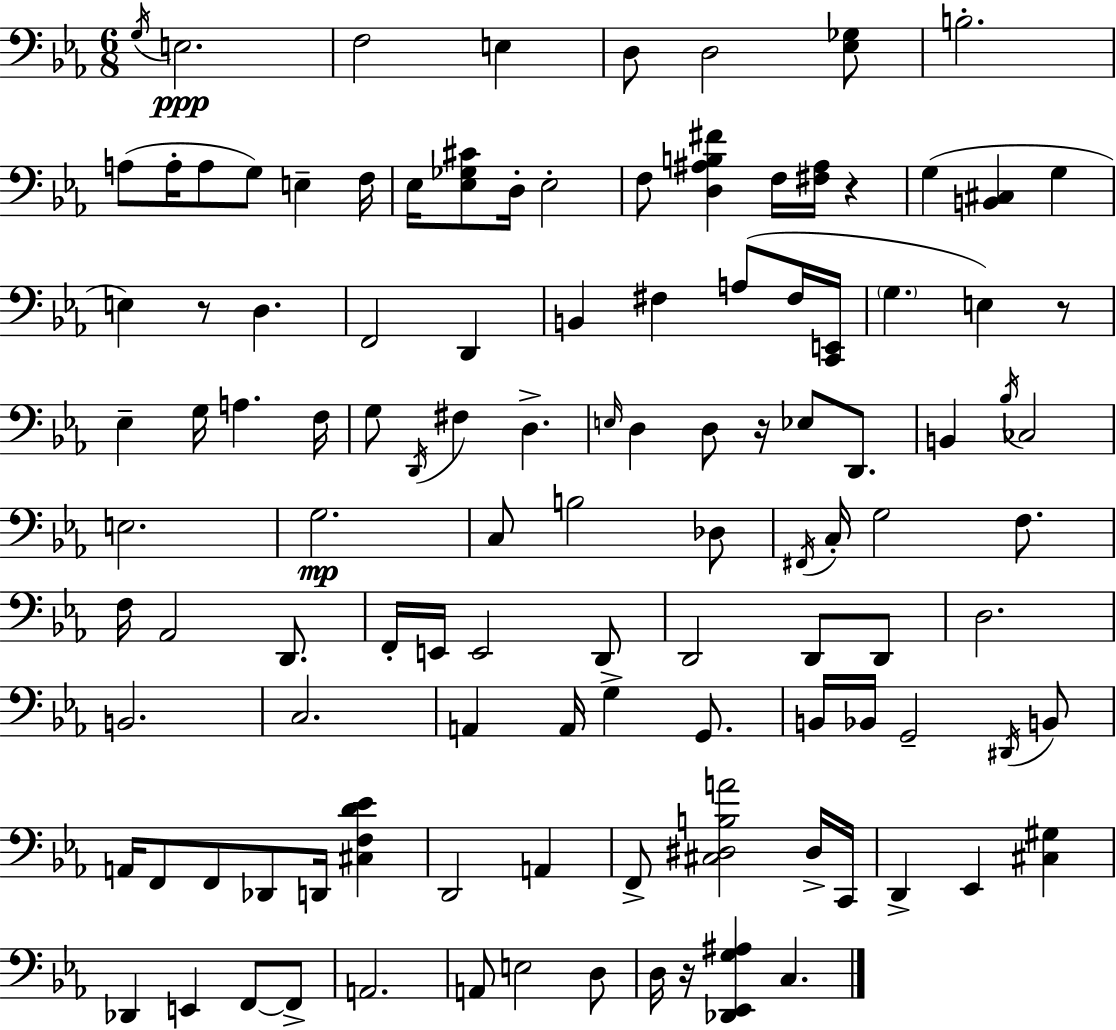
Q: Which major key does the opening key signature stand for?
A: Eb major